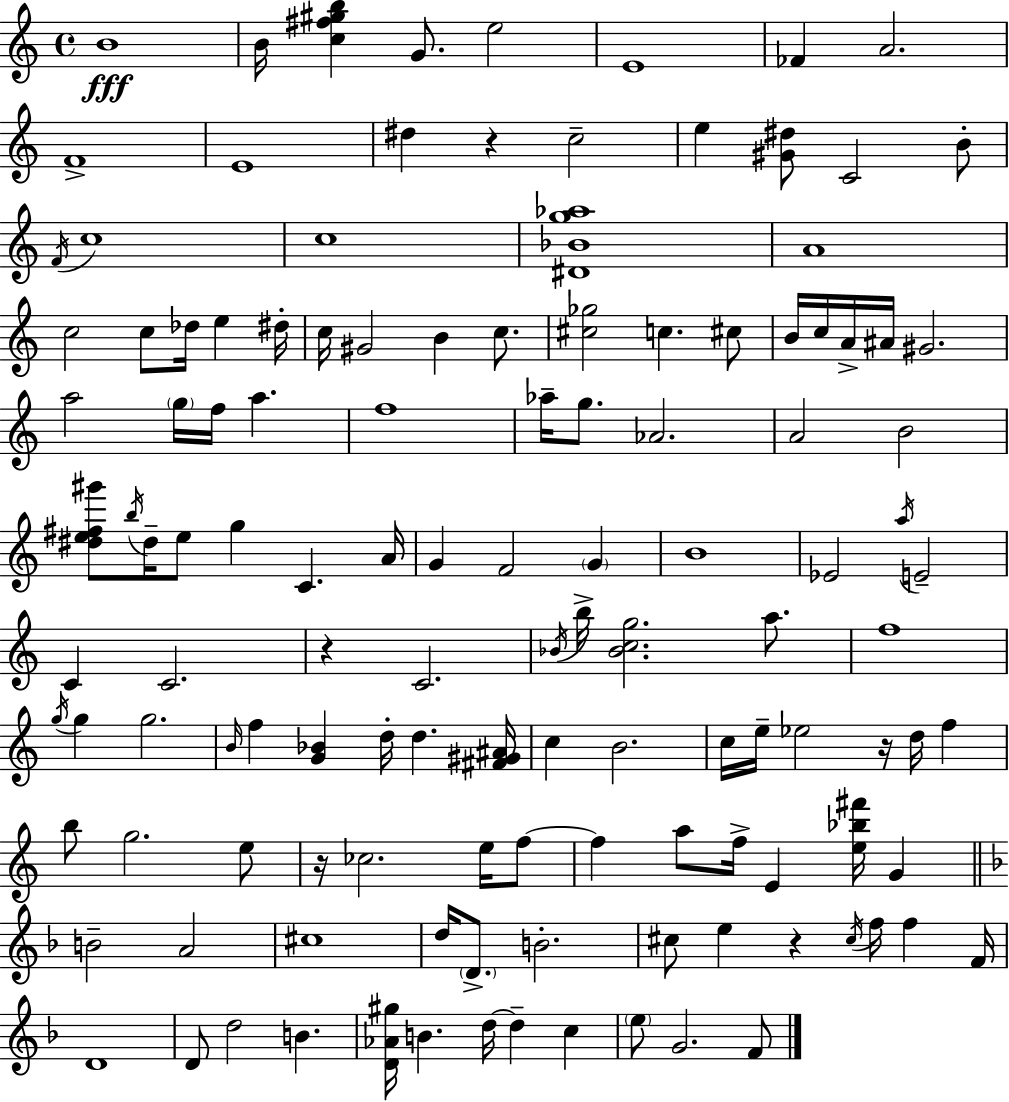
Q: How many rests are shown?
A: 5